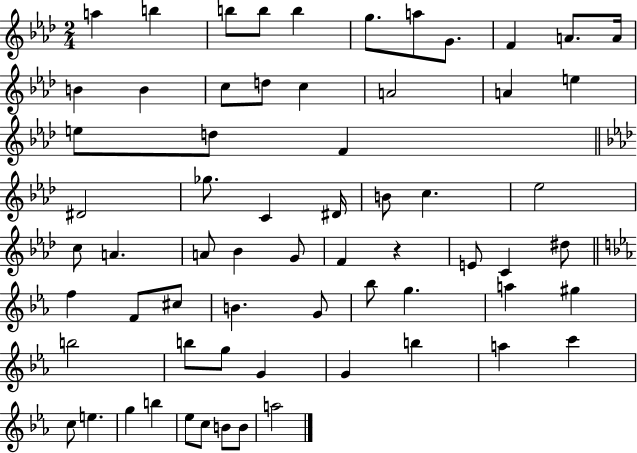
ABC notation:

X:1
T:
M:2/4
L:1/8
K:Ab
=a2 =b2 | =b =b =b2 | g3/2 =a G3/2 | F2 =A3/2 =A/2 |
=B2 =B2 | c =d c2 | =A4 | =A2 =e2 |
=e =d F2 ||
K:Fm
^D4 | _g3/2 C2 ^D/2 | =B c3 | e4 |
c =A3 | =A B2 G | F2 z2 | =E C2 ^d ||
K:Eb
f2 F ^c | =B3 G | b g3 | =a2 ^g2 |
=b4 | =b g G2 | G2 =b2 | =a2 c'2 |
c =e3 | g2 =b2 | e c =B =B | =a4 |]